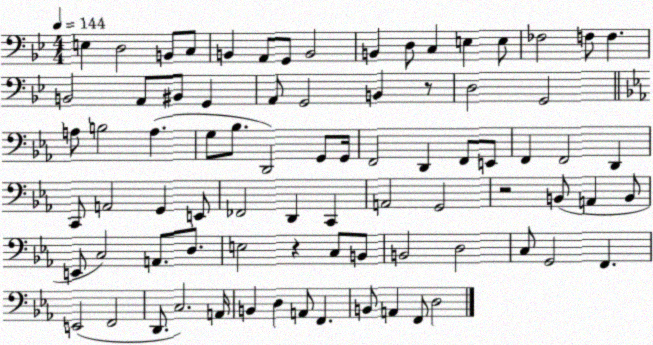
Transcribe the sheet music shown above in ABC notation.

X:1
T:
M:4/4
L:1/8
Q:1/4=144
K:Bb clef=bass
=E,2 D,4 =B,, C, | =B,,2 A,, G,, =B,,4 | =B,,2 D, C,2 =E,2 =E, | _F,4 =F, =F,3 |
=B,,4 A,, ^B,, G,,2 | A,, G,,4 =B,,2 z | D,4 G,,4 ||
K:Eb clef=bass
=A, =B,4 (=A,3 | G, B,3/2 D,,4) G,, G,,/2 | F,,4 D,,2 F,, =E,, | F,,2 F,,4 D,,2 |
C,, =A,,4 G,,2 =E,, | _F,,4 D,,2 C,,2 | =A,,4 G,,4 | z4 (=B,, =A,,2 =B,, |
=E,, C,4) =A,,3/2 D,3/2 | =E,4 z2 C, =B,, | =B,,4 D,4 | C, G,,4 F,,3 |
(=E,,4 F,,4 | D,,3/2 C,6) =A,,/2 | =B,,2 D,2 =A,, F,,3 | =B,, =A,,2 F,, D,4 |]